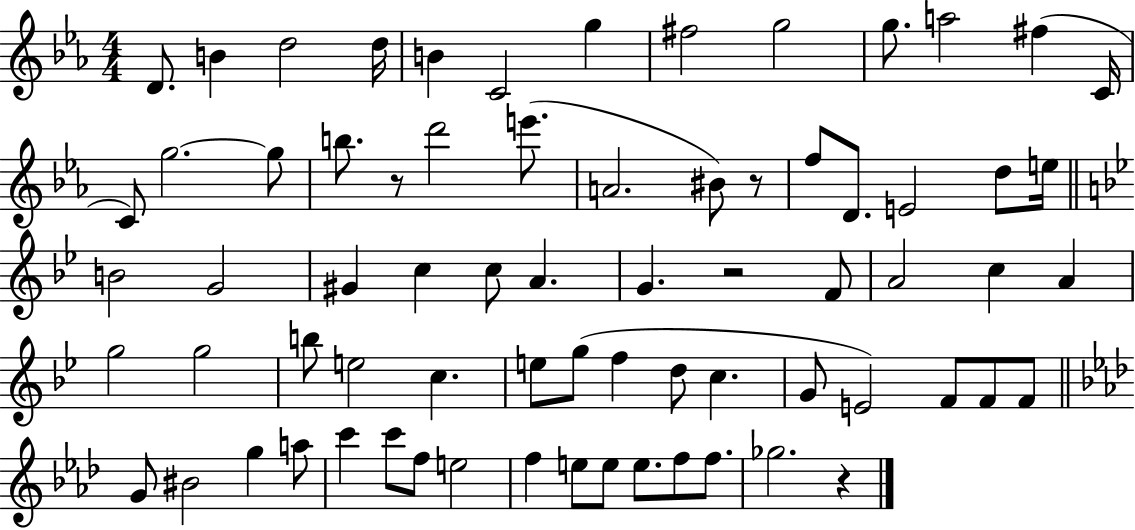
D4/e. B4/q D5/h D5/s B4/q C4/h G5/q F#5/h G5/h G5/e. A5/h F#5/q C4/s C4/e G5/h. G5/e B5/e. R/e D6/h E6/e. A4/h. B#4/e R/e F5/e D4/e. E4/h D5/e E5/s B4/h G4/h G#4/q C5/q C5/e A4/q. G4/q. R/h F4/e A4/h C5/q A4/q G5/h G5/h B5/e E5/h C5/q. E5/e G5/e F5/q D5/e C5/q. G4/e E4/h F4/e F4/e F4/e G4/e B#4/h G5/q A5/e C6/q C6/e F5/e E5/h F5/q E5/e E5/e E5/e. F5/e F5/e. Gb5/h. R/q